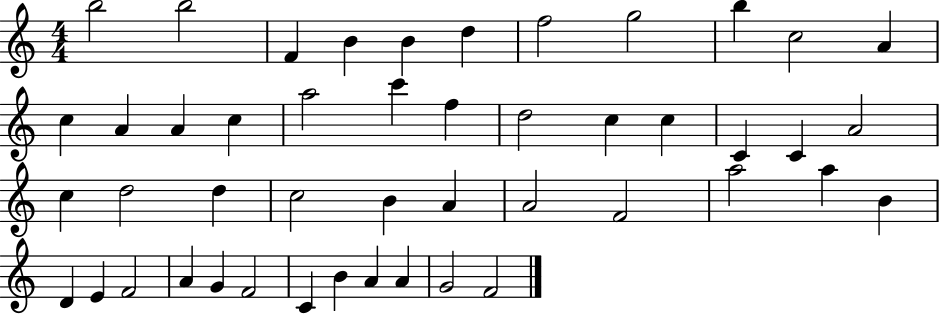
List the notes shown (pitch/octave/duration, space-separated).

B5/h B5/h F4/q B4/q B4/q D5/q F5/h G5/h B5/q C5/h A4/q C5/q A4/q A4/q C5/q A5/h C6/q F5/q D5/h C5/q C5/q C4/q C4/q A4/h C5/q D5/h D5/q C5/h B4/q A4/q A4/h F4/h A5/h A5/q B4/q D4/q E4/q F4/h A4/q G4/q F4/h C4/q B4/q A4/q A4/q G4/h F4/h